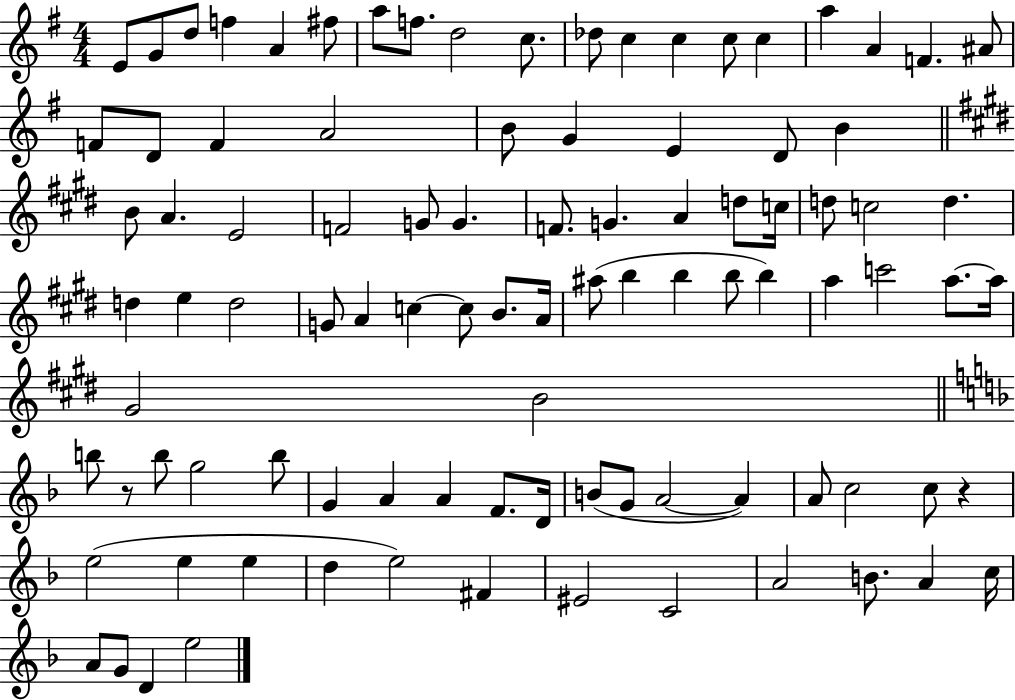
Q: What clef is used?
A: treble